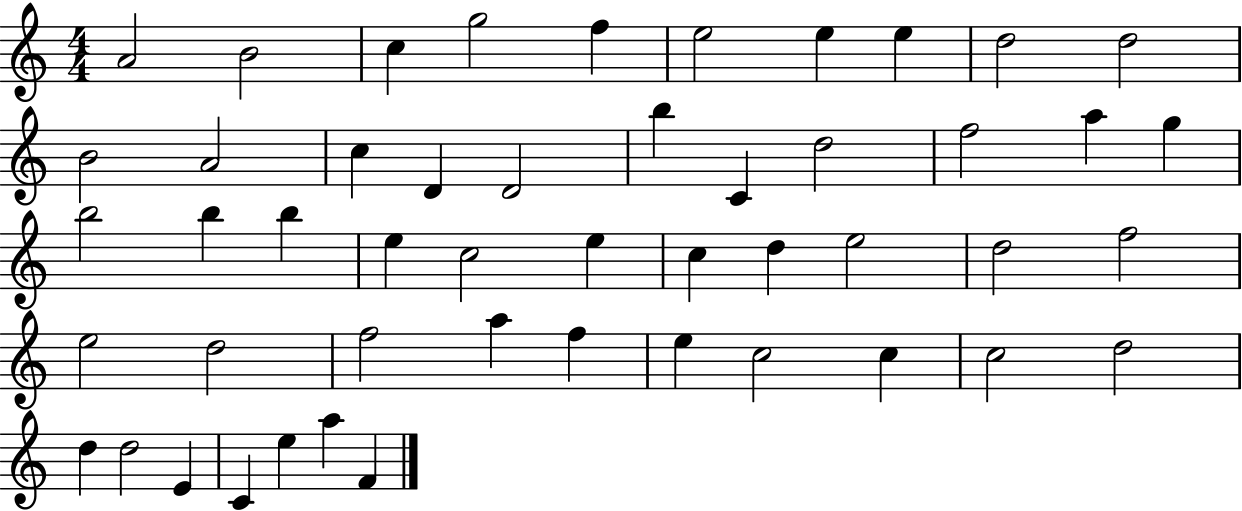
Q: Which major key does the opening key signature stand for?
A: C major